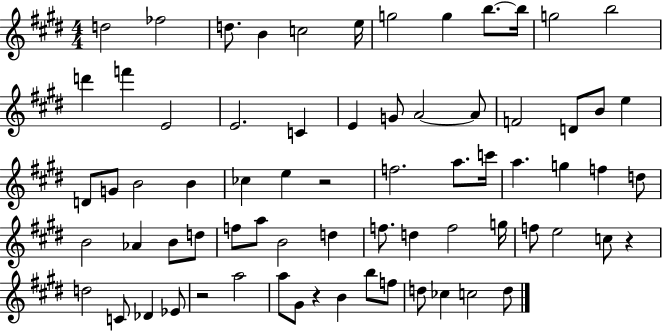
D5/h Fb5/h D5/e. B4/q C5/h E5/s G5/h G5/q B5/e. B5/s G5/h B5/h D6/q F6/q E4/h E4/h. C4/q E4/q G4/e A4/h A4/e F4/h D4/e B4/e E5/q D4/e G4/e B4/h B4/q Cb5/q E5/q R/h F5/h. A5/e. C6/s A5/q. G5/q F5/q D5/e B4/h Ab4/q B4/e D5/e F5/e A5/e B4/h D5/q F5/e. D5/q F5/h G5/s F5/e E5/h C5/e R/q D5/h C4/e Db4/q Eb4/e R/h A5/h A5/e G#4/e R/q B4/q B5/e F5/e D5/e Cb5/q C5/h D5/e